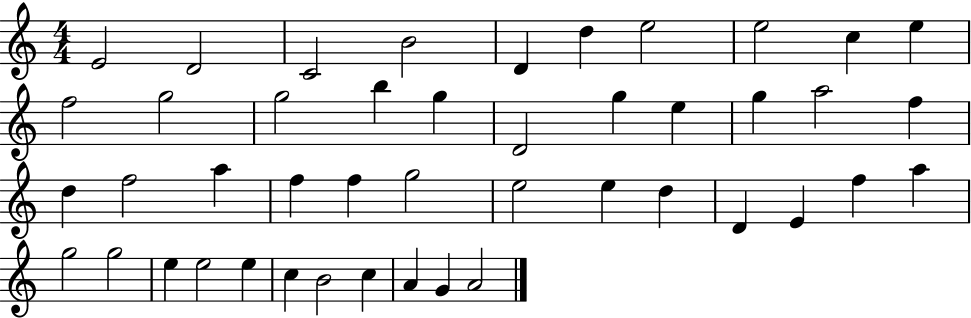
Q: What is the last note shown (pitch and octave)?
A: A4